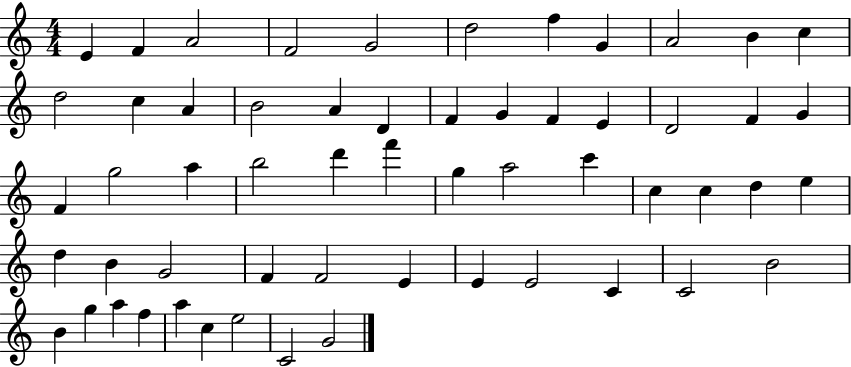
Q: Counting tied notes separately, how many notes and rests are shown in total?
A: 57